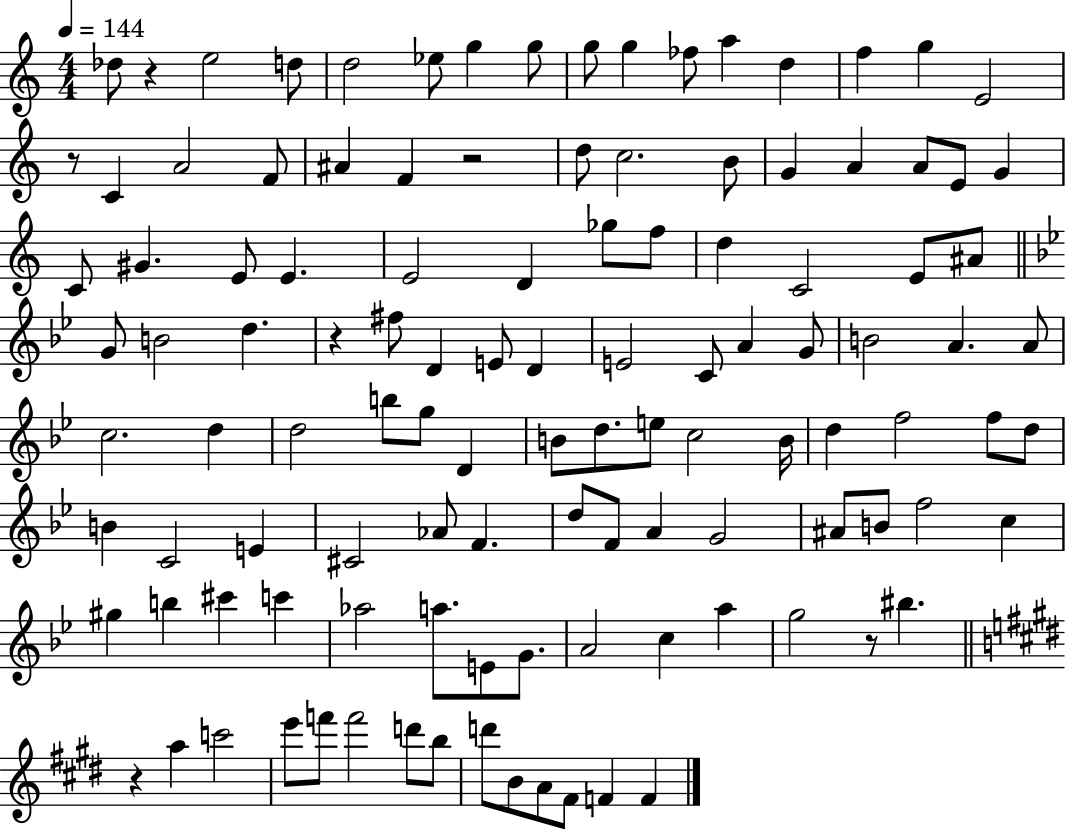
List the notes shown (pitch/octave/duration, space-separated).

Db5/e R/q E5/h D5/e D5/h Eb5/e G5/q G5/e G5/e G5/q Fb5/e A5/q D5/q F5/q G5/q E4/h R/e C4/q A4/h F4/e A#4/q F4/q R/h D5/e C5/h. B4/e G4/q A4/q A4/e E4/e G4/q C4/e G#4/q. E4/e E4/q. E4/h D4/q Gb5/e F5/e D5/q C4/h E4/e A#4/e G4/e B4/h D5/q. R/q F#5/e D4/q E4/e D4/q E4/h C4/e A4/q G4/e B4/h A4/q. A4/e C5/h. D5/q D5/h B5/e G5/e D4/q B4/e D5/e. E5/e C5/h B4/s D5/q F5/h F5/e D5/e B4/q C4/h E4/q C#4/h Ab4/e F4/q. D5/e F4/e A4/q G4/h A#4/e B4/e F5/h C5/q G#5/q B5/q C#6/q C6/q Ab5/h A5/e. E4/e G4/e. A4/h C5/q A5/q G5/h R/e B#5/q. R/q A5/q C6/h E6/e F6/e F6/h D6/e B5/e D6/e B4/e A4/e F#4/e F4/q F4/q